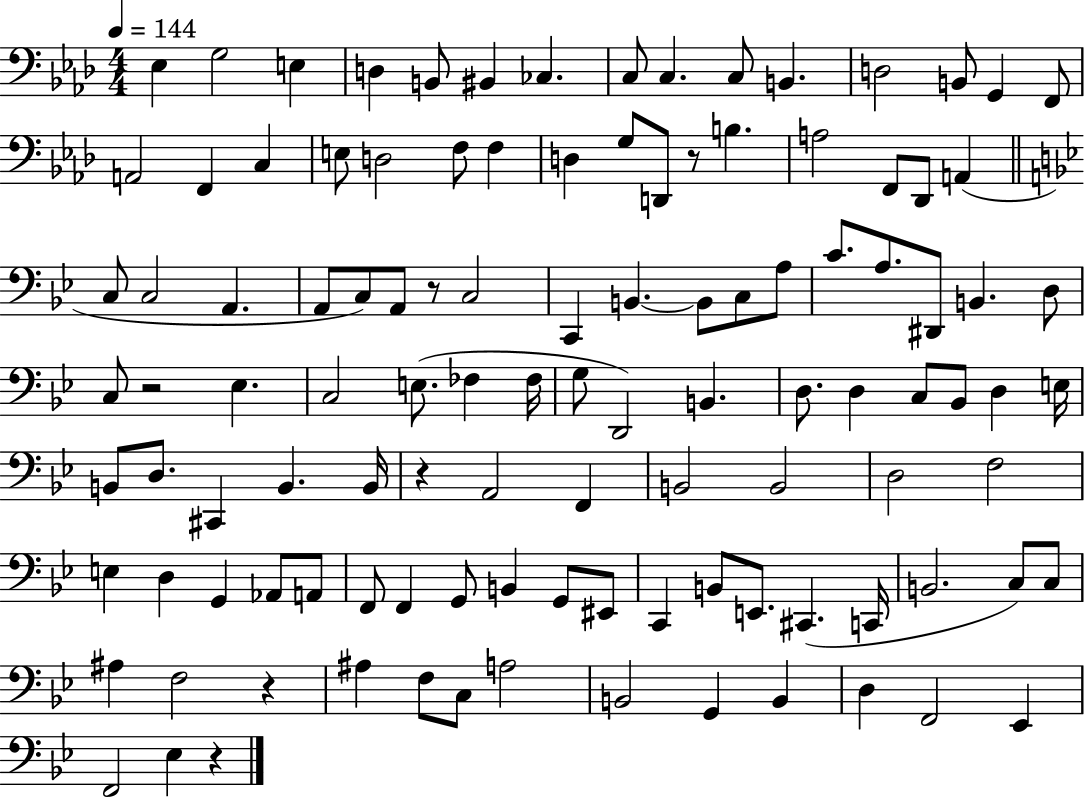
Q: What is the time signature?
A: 4/4